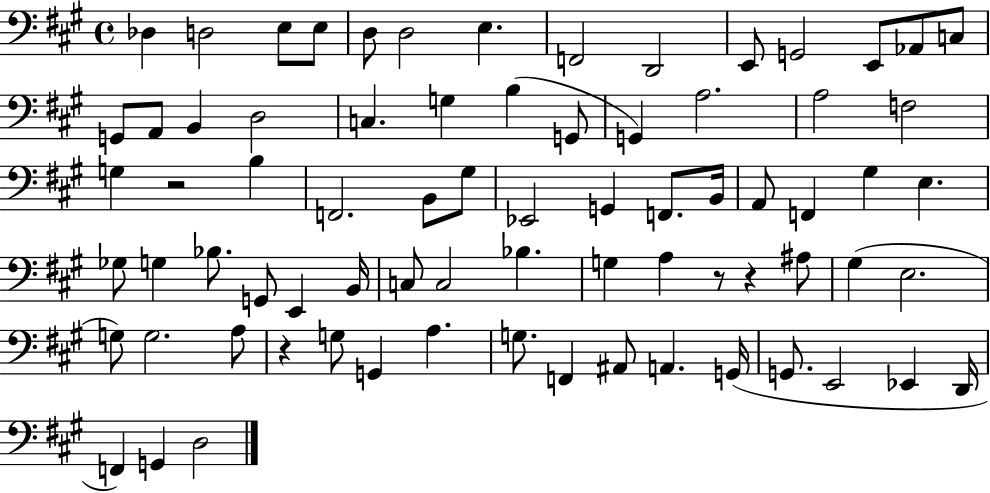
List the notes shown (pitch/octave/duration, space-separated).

Db3/q D3/h E3/e E3/e D3/e D3/h E3/q. F2/h D2/h E2/e G2/h E2/e Ab2/e C3/e G2/e A2/e B2/q D3/h C3/q. G3/q B3/q G2/e G2/q A3/h. A3/h F3/h G3/q R/h B3/q F2/h. B2/e G#3/e Eb2/h G2/q F2/e. B2/s A2/e F2/q G#3/q E3/q. Gb3/e G3/q Bb3/e. G2/e E2/q B2/s C3/e C3/h Bb3/q. G3/q A3/q R/e R/q A#3/e G#3/q E3/h. G3/e G3/h. A3/e R/q G3/e G2/q A3/q. G3/e. F2/q A#2/e A2/q. G2/s G2/e. E2/h Eb2/q D2/s F2/q G2/q D3/h